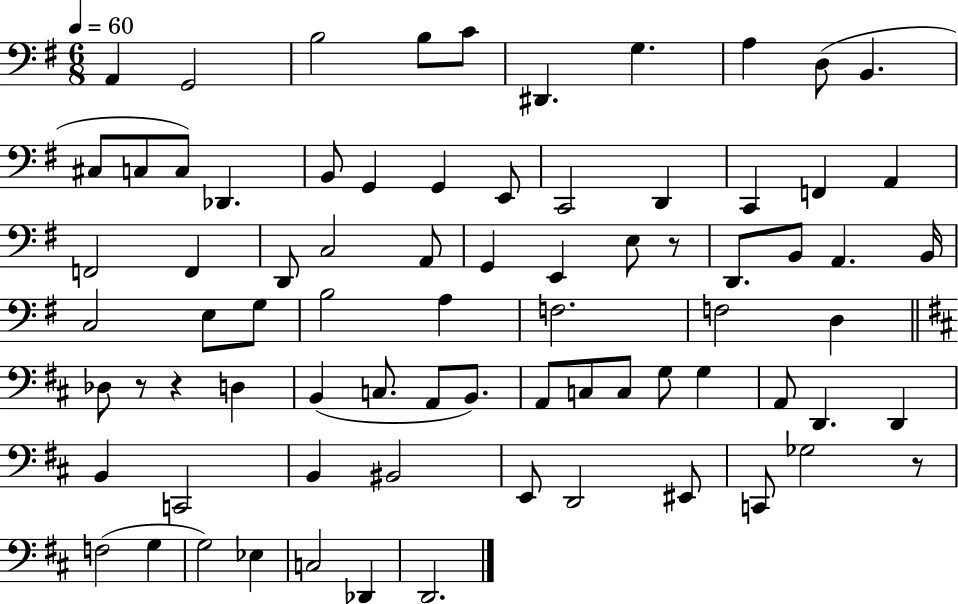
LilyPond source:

{
  \clef bass
  \numericTimeSignature
  \time 6/8
  \key g \major
  \tempo 4 = 60
  a,4 g,2 | b2 b8 c'8 | dis,4. g4. | a4 d8( b,4. | \break cis8 c8 c8) des,4. | b,8 g,4 g,4 e,8 | c,2 d,4 | c,4 f,4 a,4 | \break f,2 f,4 | d,8 c2 a,8 | g,4 e,4 e8 r8 | d,8. b,8 a,4. b,16 | \break c2 e8 g8 | b2 a4 | f2. | f2 d4 | \break \bar "||" \break \key d \major des8 r8 r4 d4 | b,4( c8. a,8 b,8.) | a,8 c8 c8 g8 g4 | a,8 d,4. d,4 | \break b,4 c,2 | b,4 bis,2 | e,8 d,2 eis,8 | c,8 ges2 r8 | \break f2( g4 | g2) ees4 | c2 des,4 | d,2. | \break \bar "|."
}